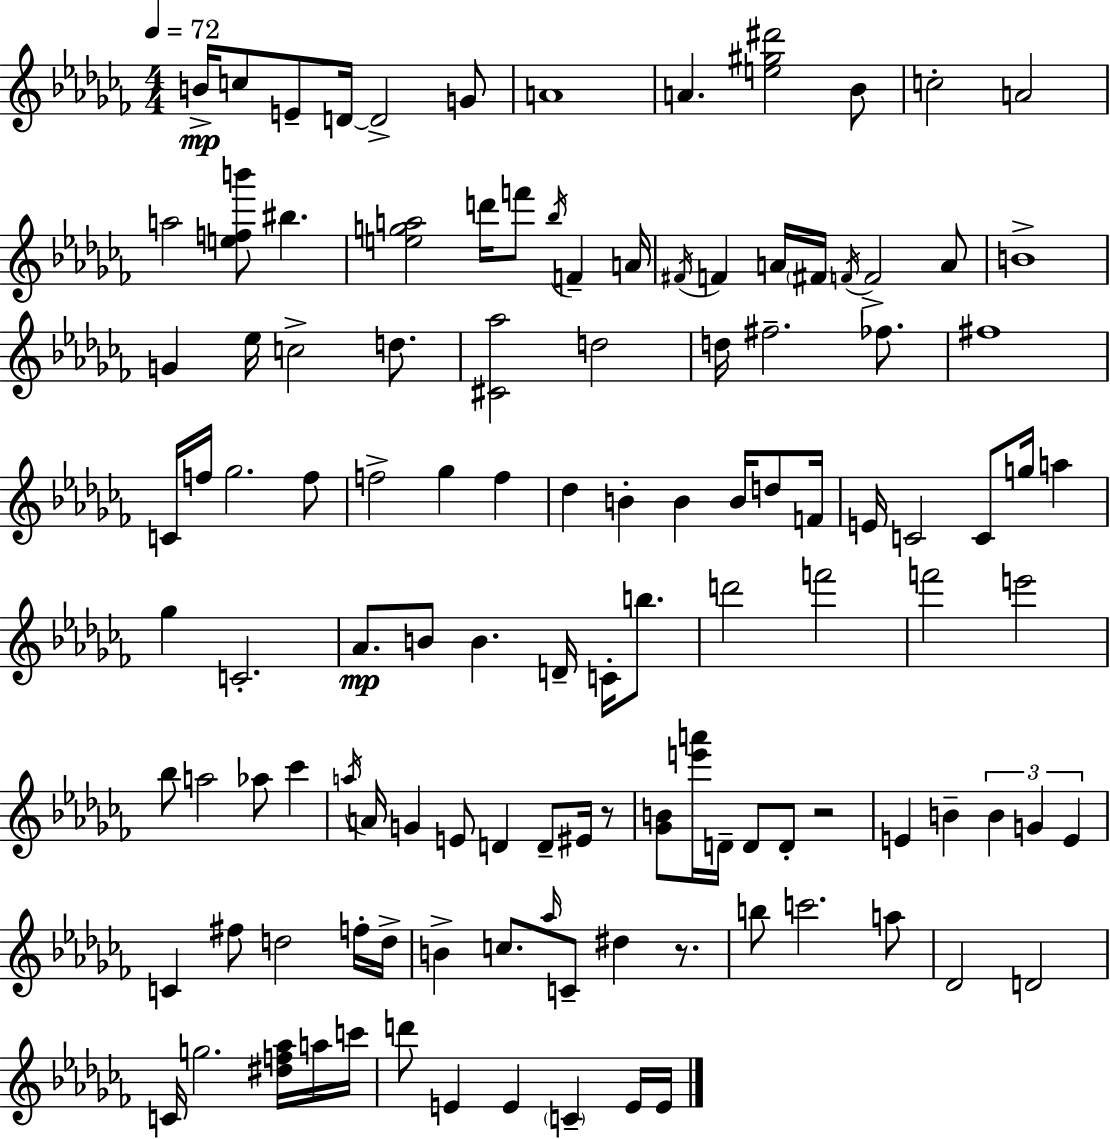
X:1
T:
M:4/4
L:1/8
Q:1/4=72
K:Abm
!mp!!accent!=B/2 =c !tenuto!=E =D/2- !accent!=D4 =G | =A8 | =A3 [=e^g^d']4 B | .=c4 =A4 |
=a4 [=e=f=b'] ^b3 | [=e=g=a]4 =d'/2 =f' {/b/2} !tenuto!=F2 =A/2 | {/^F/2} =F2 =A/2 ^F/2 {/=F/2} !accent!=F4 =A | !accent!=B8 |
=G2 e/2 !accent!=c4 =d3/2 | [^Ca]4 =d4 | =d/2 !tenuto!^f6 _f3/2 | ^f8 |
=C/2 =f/2 g6 =f | !accent!=f4 g2 =f2 | d2 .=B2 =B2 =B/2 =d =F/2 | =E/2 =C4 =C =g/2 =a2 |
g2 .=C6 | !mp!A3/2 =B =B3 !tenuto!=D/2 .=C/2 =b3/2 | =d'4 =f'4 | =f'4 =e'4 |
b =a4 _a c'2 | {/=a/2} =A/2 =G2 =E =D2 !tenuto!=D ^E/2 z | [G=B] [=e'=a']/2 !tenuto!=D/2 =D .=D z4 | =E2 !tenuto!=B2 (3=B2 =G2 =E2 |
=C2 ^f =d4 .=f/2 !accent!=d/2 | !accent!=B2 =c3/2 {a/2} !tenuto!=C ^d2 z3/2 | =b =c'6 =a | D4 =D4 |
=C/2 =g6 [^d=fa]/2 =a/2 =c'/2 | =d' =E2 =E2 !tenuto!=C2 =E/2 =E/2 |]